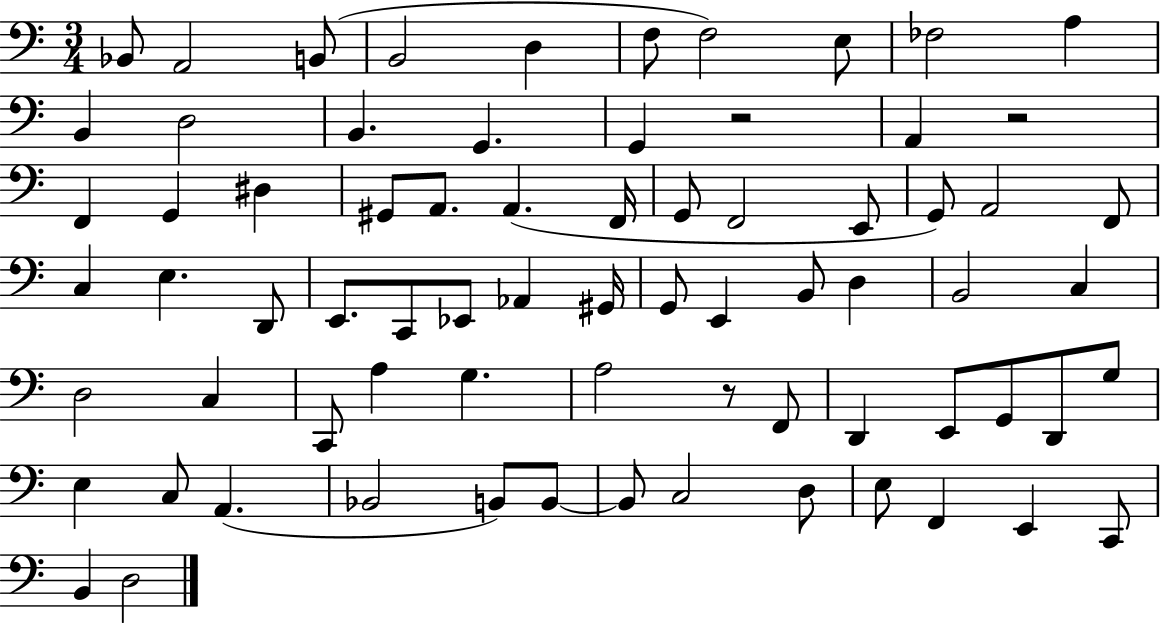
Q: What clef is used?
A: bass